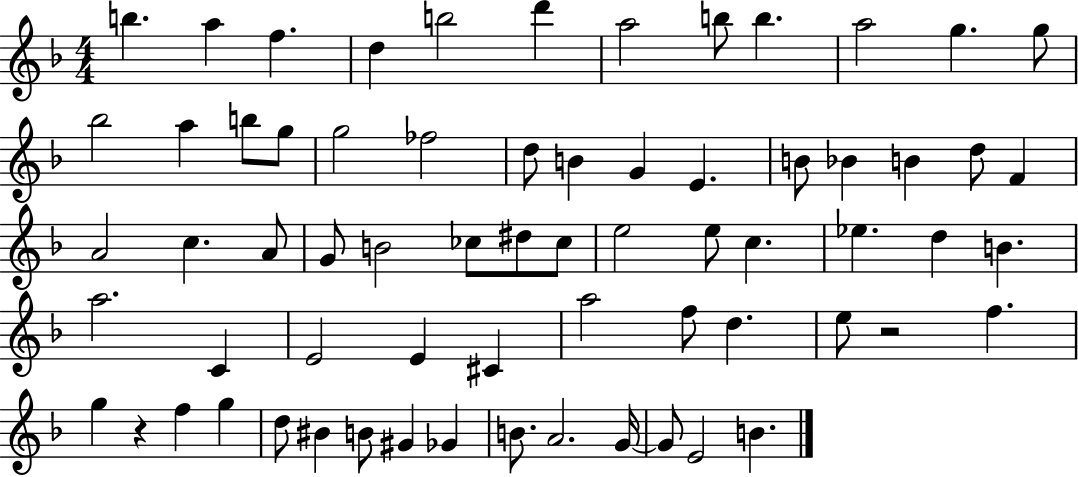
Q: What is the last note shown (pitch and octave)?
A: B4